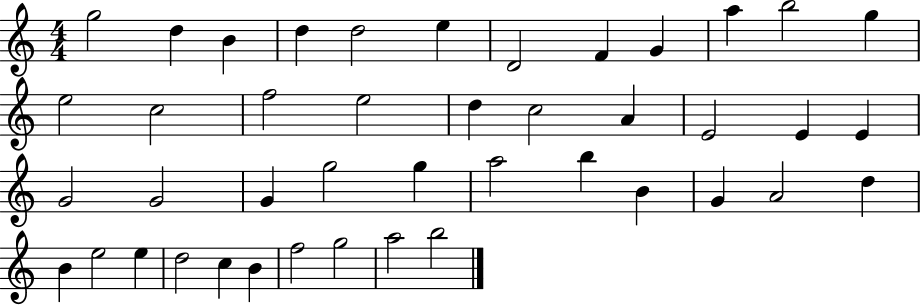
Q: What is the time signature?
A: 4/4